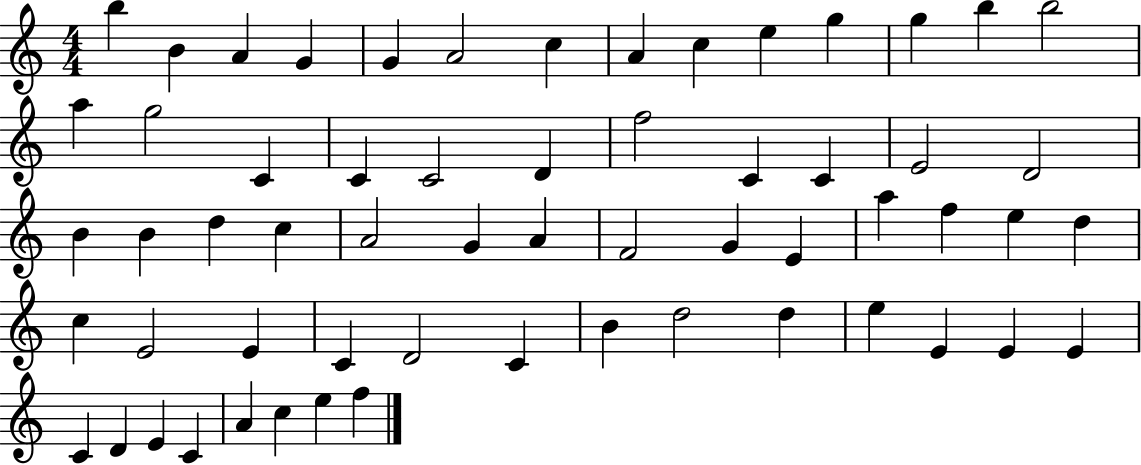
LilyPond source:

{
  \clef treble
  \numericTimeSignature
  \time 4/4
  \key c \major
  b''4 b'4 a'4 g'4 | g'4 a'2 c''4 | a'4 c''4 e''4 g''4 | g''4 b''4 b''2 | \break a''4 g''2 c'4 | c'4 c'2 d'4 | f''2 c'4 c'4 | e'2 d'2 | \break b'4 b'4 d''4 c''4 | a'2 g'4 a'4 | f'2 g'4 e'4 | a''4 f''4 e''4 d''4 | \break c''4 e'2 e'4 | c'4 d'2 c'4 | b'4 d''2 d''4 | e''4 e'4 e'4 e'4 | \break c'4 d'4 e'4 c'4 | a'4 c''4 e''4 f''4 | \bar "|."
}